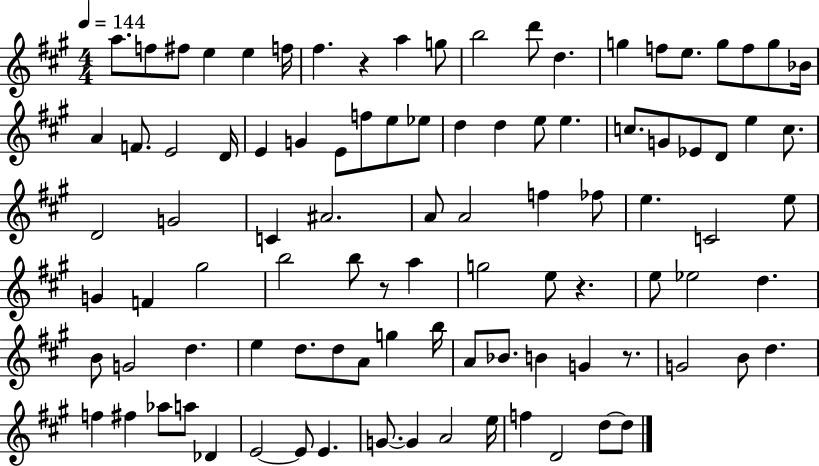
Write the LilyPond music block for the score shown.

{
  \clef treble
  \numericTimeSignature
  \time 4/4
  \key a \major
  \tempo 4 = 144
  a''8. f''8 fis''8 e''4 e''4 f''16 | fis''4. r4 a''4 g''8 | b''2 d'''8 d''4. | g''4 f''8 e''8. g''8 f''8 g''8 bes'16 | \break a'4 f'8. e'2 d'16 | e'4 g'4 e'8 f''8 e''8 ees''8 | d''4 d''4 e''8 e''4. | c''8. g'8 ees'8 d'8 e''4 c''8. | \break d'2 g'2 | c'4 ais'2. | a'8 a'2 f''4 fes''8 | e''4. c'2 e''8 | \break g'4 f'4 gis''2 | b''2 b''8 r8 a''4 | g''2 e''8 r4. | e''8 ees''2 d''4. | \break b'8 g'2 d''4. | e''4 d''8. d''8 a'8 g''4 b''16 | a'8 bes'8. b'4 g'4 r8. | g'2 b'8 d''4. | \break f''4 fis''4 aes''8 a''8 des'4 | e'2~ e'8 e'4. | g'8.~ g'4 a'2 e''16 | f''4 d'2 d''8~ d''8 | \break \bar "|."
}